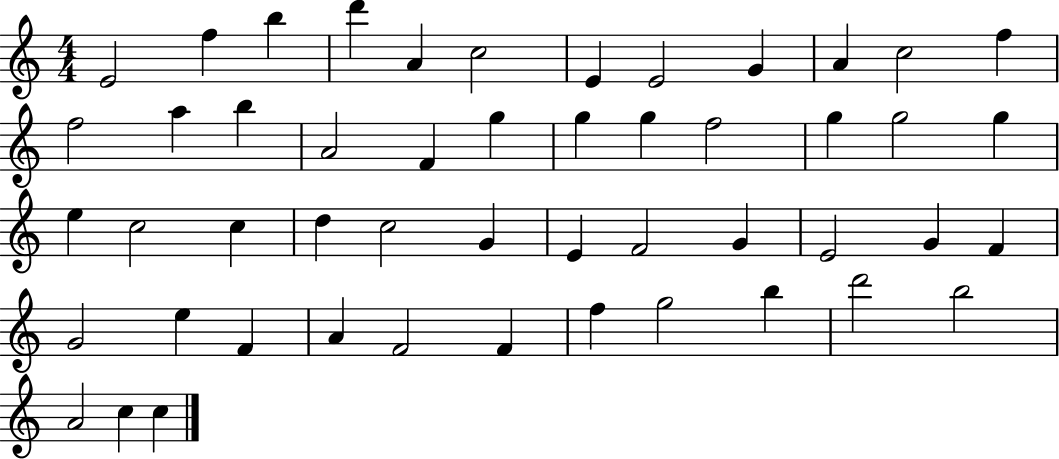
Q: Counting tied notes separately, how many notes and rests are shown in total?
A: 50